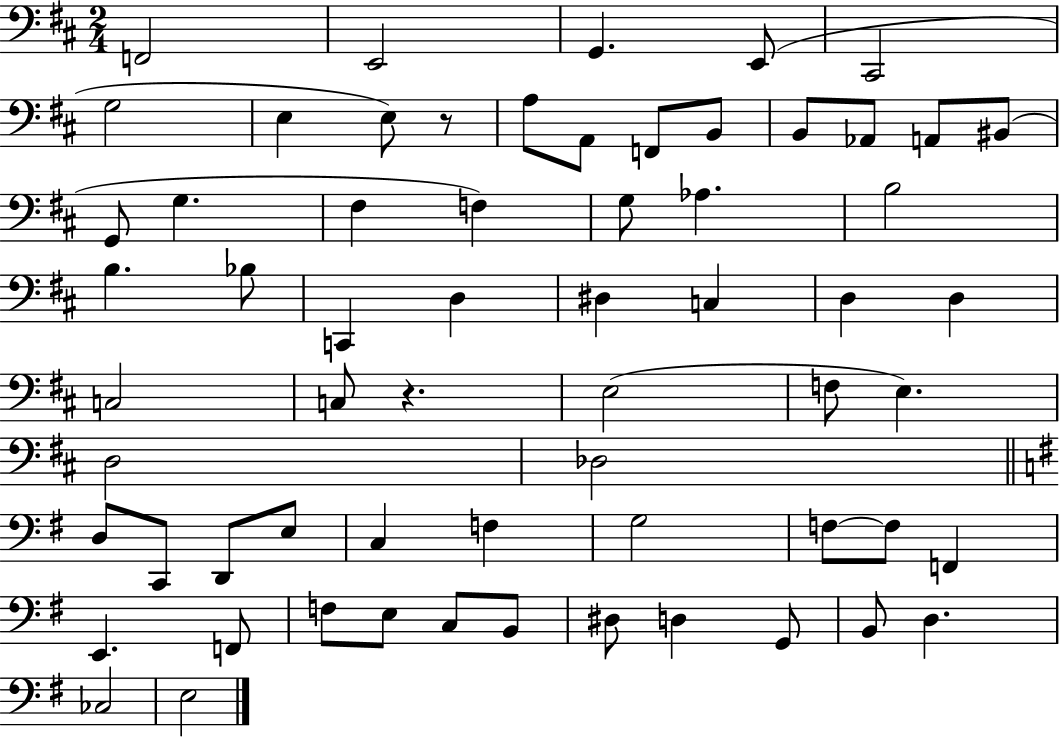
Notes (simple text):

F2/h E2/h G2/q. E2/e C#2/h G3/h E3/q E3/e R/e A3/e A2/e F2/e B2/e B2/e Ab2/e A2/e B#2/e G2/e G3/q. F#3/q F3/q G3/e Ab3/q. B3/h B3/q. Bb3/e C2/q D3/q D#3/q C3/q D3/q D3/q C3/h C3/e R/q. E3/h F3/e E3/q. D3/h Db3/h D3/e C2/e D2/e E3/e C3/q F3/q G3/h F3/e F3/e F2/q E2/q. F2/e F3/e E3/e C3/e B2/e D#3/e D3/q G2/e B2/e D3/q. Cb3/h E3/h